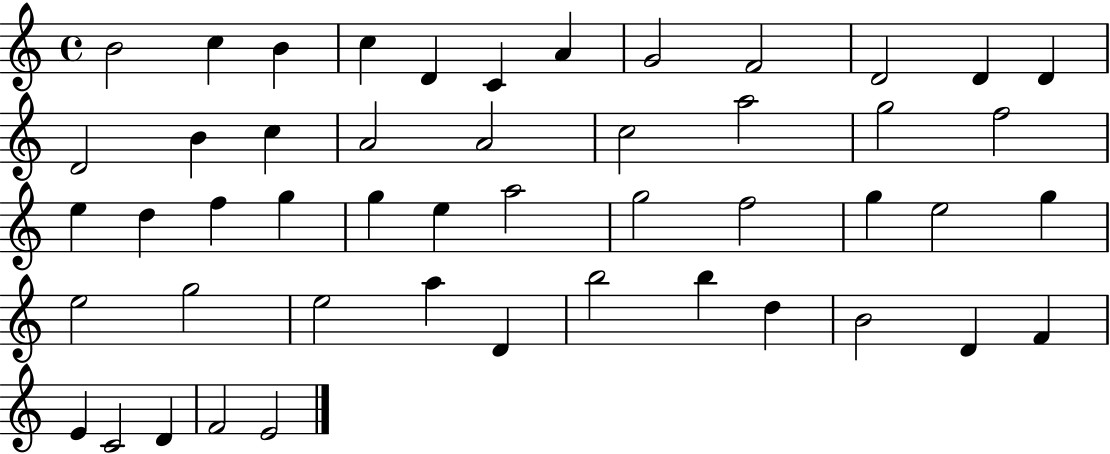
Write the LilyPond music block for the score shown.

{
  \clef treble
  \time 4/4
  \defaultTimeSignature
  \key c \major
  b'2 c''4 b'4 | c''4 d'4 c'4 a'4 | g'2 f'2 | d'2 d'4 d'4 | \break d'2 b'4 c''4 | a'2 a'2 | c''2 a''2 | g''2 f''2 | \break e''4 d''4 f''4 g''4 | g''4 e''4 a''2 | g''2 f''2 | g''4 e''2 g''4 | \break e''2 g''2 | e''2 a''4 d'4 | b''2 b''4 d''4 | b'2 d'4 f'4 | \break e'4 c'2 d'4 | f'2 e'2 | \bar "|."
}